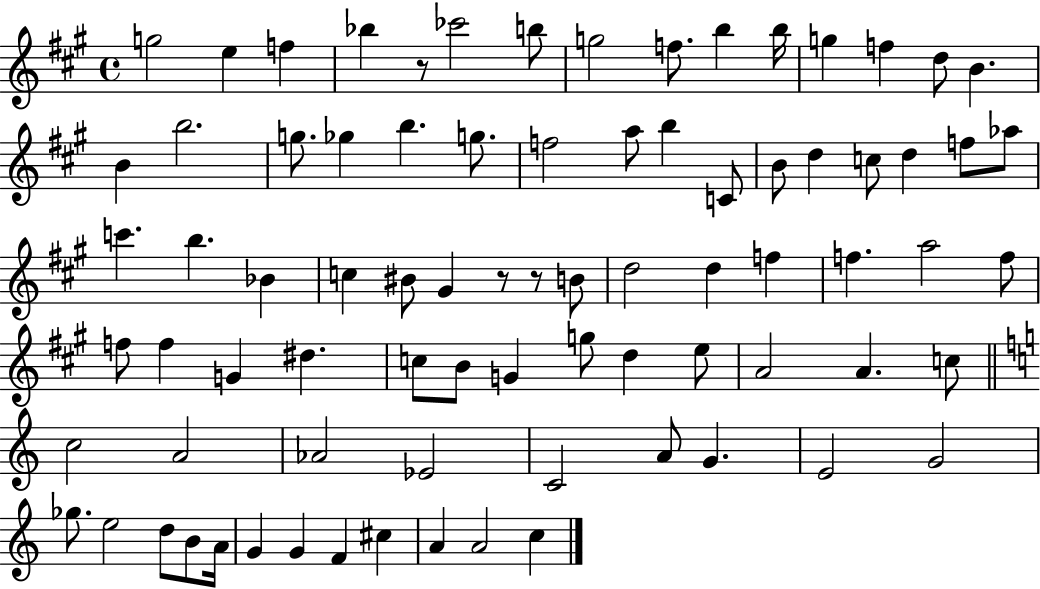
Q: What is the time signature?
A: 4/4